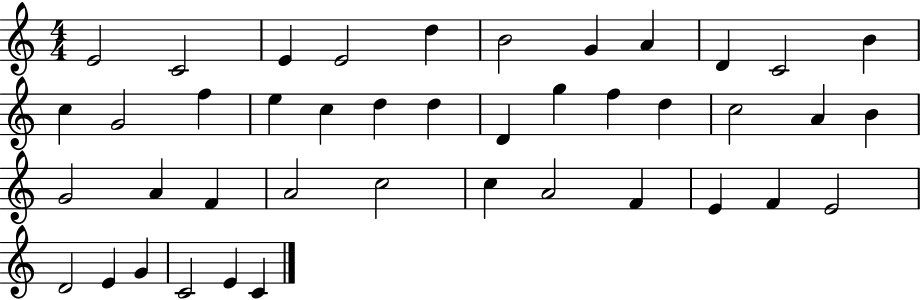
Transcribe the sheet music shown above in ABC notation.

X:1
T:
M:4/4
L:1/8
K:C
E4 C4 | E2 E4 d2 | B4 G2 A2 | D2 C4 B2 |
c2 G4 f2 | e2 c2 d2 d2 | D2 g2 f2 d2 | c4 A2 B2 |
G4 A2 F2 | A4 c4 | c2 A4 F2 | E2 F2 E4 |
D4 E2 G2 | C4 E2 C2 |]